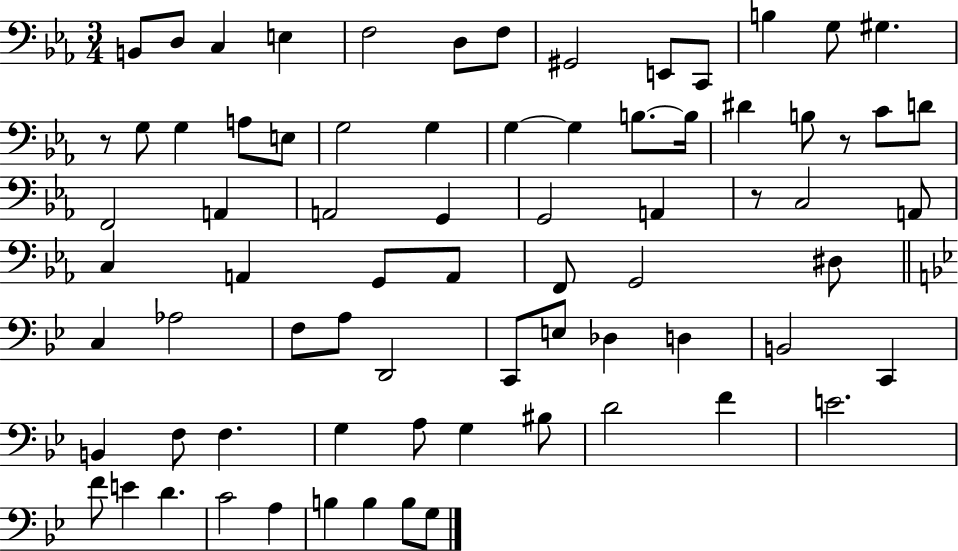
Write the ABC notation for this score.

X:1
T:
M:3/4
L:1/8
K:Eb clef=bass
=B,, D, C,2 =E,2 | F,4 D, F, | ^G,,4 =E,, C,, | =B,2 G, ^G,3 |
z G, G,2 =A, =E, | G,4 G,2 | G,2- G,2 =B,3/2- =B,/2 | ^D2 =B, z C =D |
F,,4 =A,,2 | =A,,4 G,,2 | G,,4 =A,,2 | z C,4 =A,, |
C,2 =A,,2 G,, =A,, | F,, G,,4 ^D, ||
K:Gm clef=bass
C,2 _A,4 | F, A, D,,4 | C,, =E, _D,2 =D,2 | =B,,4 C,,2 |
=B,,2 F, F,3 | G,2 A, G,2 ^B, | D4 F2 | =E6 |
F =E2 D3 | C4 A,2 | =B,2 =B,2 =B, G, |]